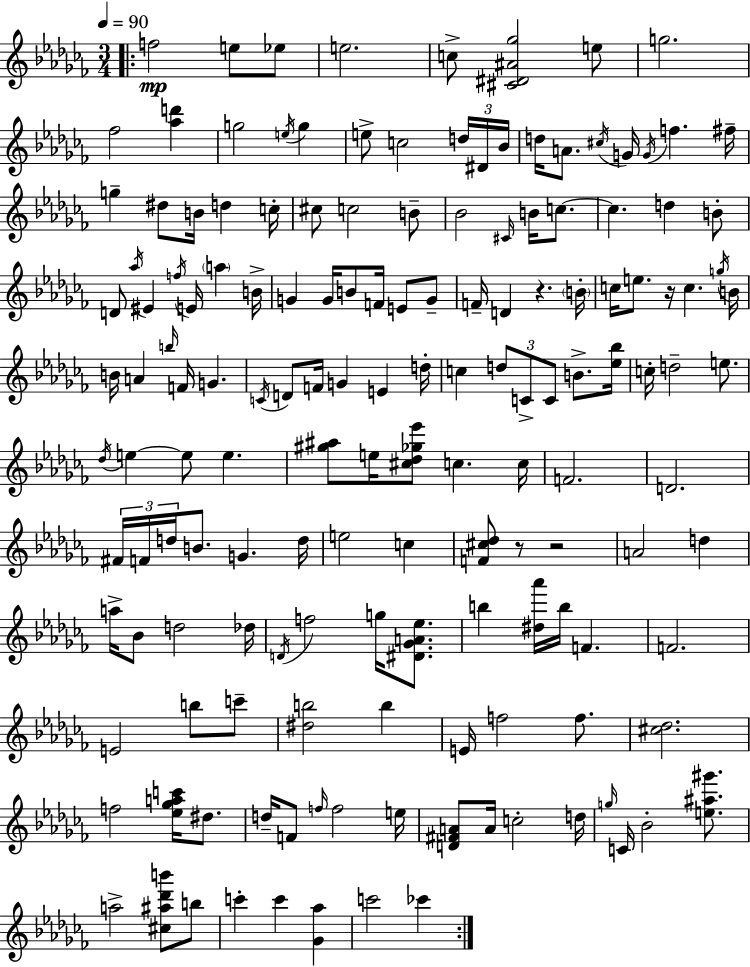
{
  \clef treble
  \numericTimeSignature
  \time 3/4
  \key aes \minor
  \tempo 4 = 90
  \repeat volta 2 { \bar ".|:" f''2\mp e''8 ees''8 | e''2. | c''8-> <cis' dis' ais' ges''>2 e''8 | g''2. | \break fes''2 <aes'' d'''>4 | g''2 \acciaccatura { e''16 } g''4 | e''8-> c''2 \tuplet 3/2 { d''16 dis'16 bes'16 } | d''16 a'8. \acciaccatura { cis''16 } g'16 \acciaccatura { g'16 } f''4. fis''16-- | \break g''4-- dis''8 b'16 d''4 c''16-. | cis''8 c''2 b'8-- | bes'2 \grace { cis'16 } b'16 c''8.~ | c''4. d''4 b'8-. | \break d'8 \acciaccatura { aes''16 } eis'4 \acciaccatura { f''16 } e'16 \parenthesize a''4 b'16-> | g'4 g'16 b'8 f'16 e'8 g'8-- | f'16-- d'4 r4. \parenthesize b'16-. | c''16 e''8. r16 c''4. \acciaccatura { g''16 } b'16 | \break b'16 a'4 \grace { b''16 } f'16 g'4. | \acciaccatura { c'16 } d'8 f'16 g'4 e'4 d''16-. | c''4 \tuplet 3/2 { d''8 c'8-> c'8 } b'8.-> <ees'' bes''>16 | c''16-. d''2-- e''8. | \break \acciaccatura { des''16 } e''4~ e''8 e''4. | <gis'' ais''>8 e''16 <cis'' des'' ges'' ees'''>8 c''4. c''16 | f'2. | d'2. | \break \tuplet 3/2 { fis'16 f'16 d''16 } b'8. g'4. d''16 | e''2 c''4 | <f' cis'' des''>8 r8 r2 | a'2 d''4 | \break a''16-> bes'8 d''2 des''16 | \acciaccatura { d'16 } f''2 g''16 <dis' ges' a' ees''>8. | b''4 <dis'' aes'''>16 b''16 f'4. | f'2. | \break e'2 b''8 c'''8-- | <dis'' b''>2 b''4 | e'16 f''2 f''8. | <cis'' des''>2. | \break f''2 <ees'' ges'' a'' c'''>16 dis''8. | d''16-- f'8 \grace { f''16 } f''2 e''16 | <d' fis' a'>8 a'16 c''2-. d''16 | \grace { g''16 } c'16 bes'2-. <e'' ais'' gis'''>8. | \break a''2-> <cis'' ais'' des''' b'''>8 b''8 | c'''4-. c'''4 <ges' aes''>4 | c'''2 ces'''4 | }
}